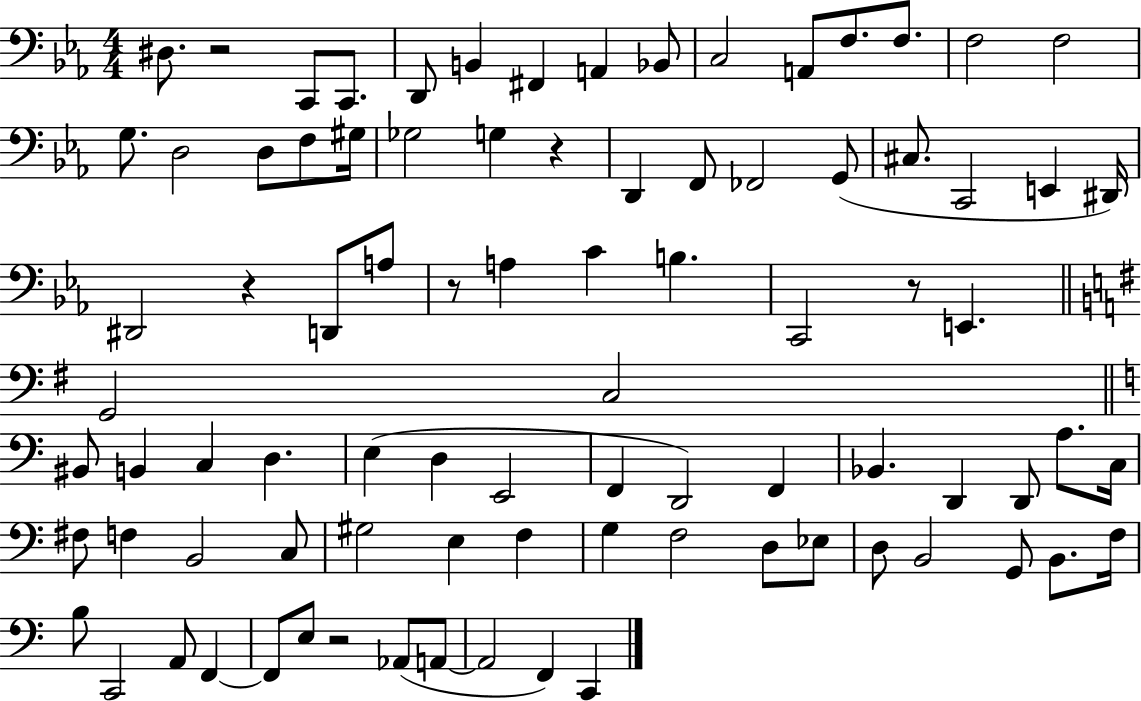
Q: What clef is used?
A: bass